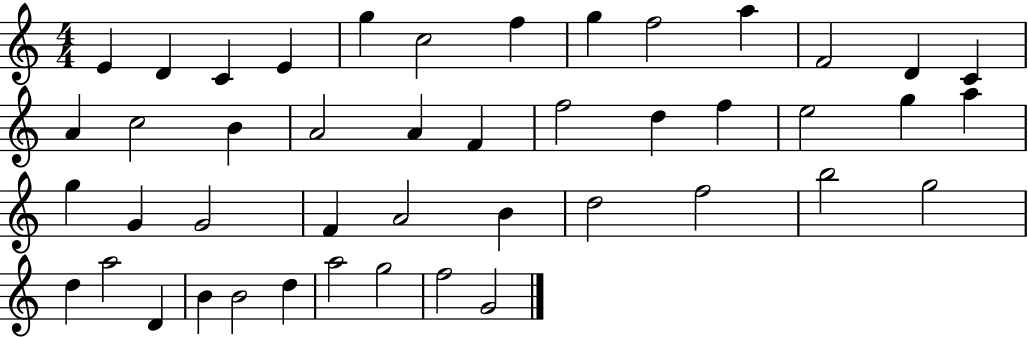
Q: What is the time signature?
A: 4/4